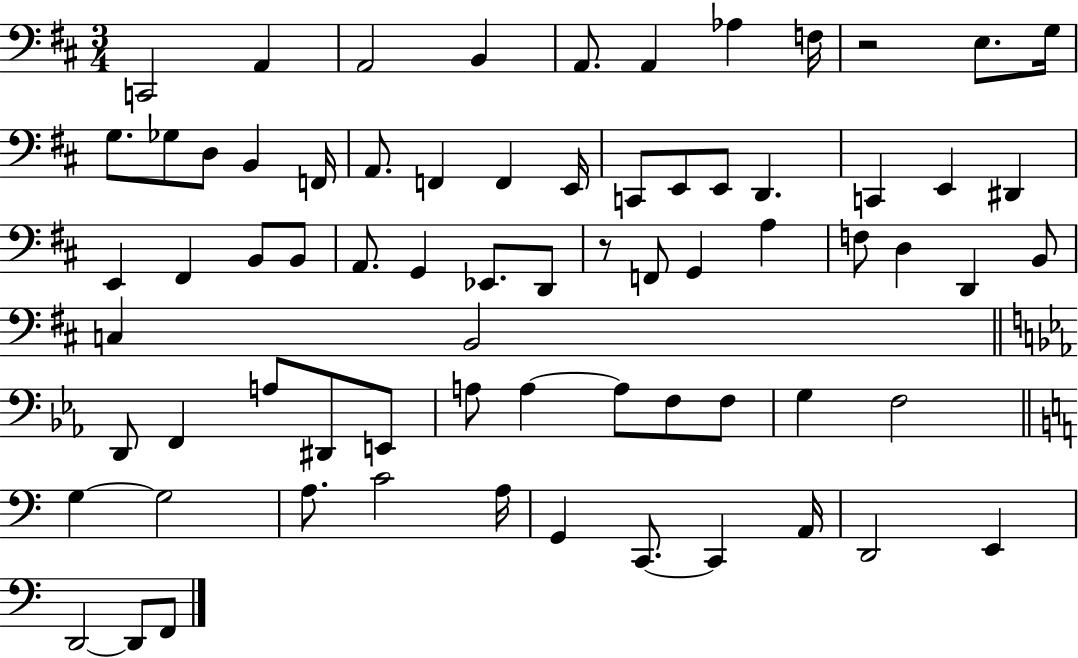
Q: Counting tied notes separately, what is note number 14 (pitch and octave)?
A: B2